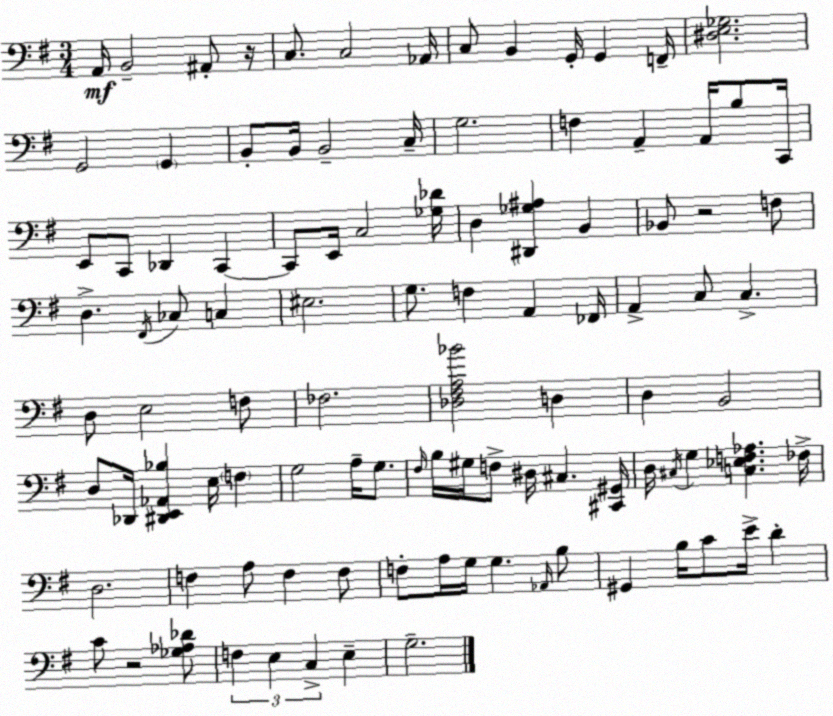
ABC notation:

X:1
T:
M:3/4
L:1/8
K:G clef=bass
!mf!A,,/2 !tenuto!B,,4 .^A,, z/2 | C,3/2 C,4 _A,,/2 | C, B,,2 .G,,/2 G,,2 !tenuto!=F,,/2 | [^D,E,_G,]6 |
G,,4 G,,2 | .B,, B,,/2 !tenuto!B,,4 !tenuto!C,/2 | G,6 | =F,2 !tenuto!A,,2 A,,/2 B, C,,/2 |
E,, C,, _D,,2 C,,2- | C,, E,,/2 C,4 [_G,_D]/2 | D,2 [^D,,_G,^A,]2 B,,2 | _B,, z4 =F, |
!accent!D,3 {/F,,/2} _C, =C,2 | ^E,6 | G,3/2 =F,2 A,,2 _F,,/2 | !accent!A,,2 C, !accent!C,3 |
D, E,4 =F, | _F,6 | [_D,F,A,_B]4 =D,2 | D,2 B,,4 |
D, _D,,/2 [^D,,E,,_A,,_B,]2 E,/2 =F,2 | G,4 !tenuto!A,/2 G,3/2 | {F,/2} B,/2 ^G,/2 !accent!=F, ^D,/2 ^C,3 [^C,,^G,,]/2 | D,/2 {/^C,/2} G,2 [=C,_E,=F,_A,]3 !accent!_F,/2 |
D,6 | =F,2 A, =F,2 =F, | .=F, A,/2 G,/2 G,3 {_A,,/2} B, | ^G,,2 B,/2 C !accent!E/2 .D2 |
C z4 [_G,_A,_D] | (3=F,2 E,2 !accent!C,2 !tenuto!E,2 | !tenuto!G,6 |]